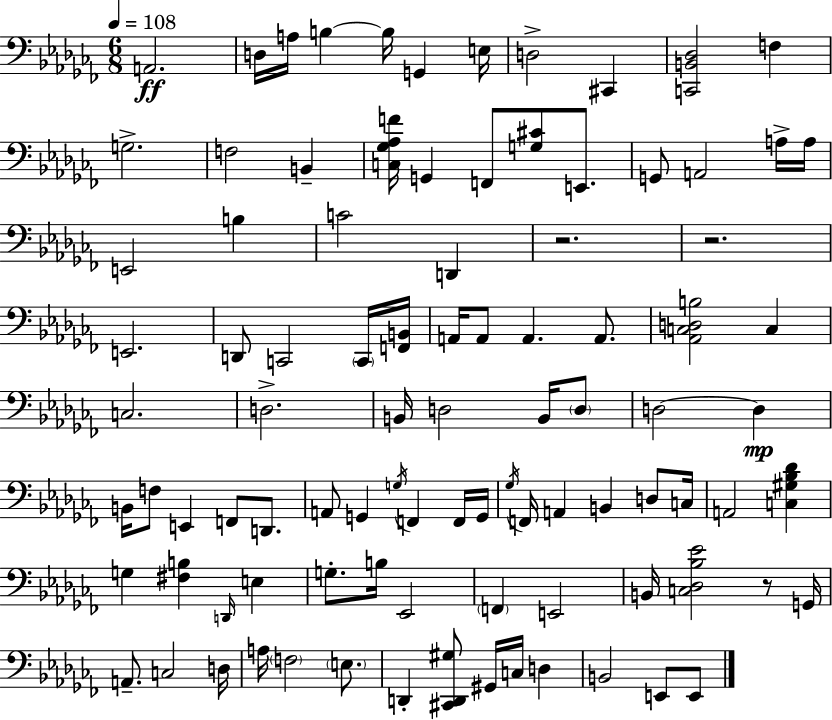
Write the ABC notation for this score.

X:1
T:
M:6/8
L:1/8
Q:1/4=108
K:Abm clef=bass
!ff!=A,,6 | =D,/2 =A,/2 =B,2- =B,/2 =G,,2 =E,/2 | !accent!=D,4 ^C,,2 | [=C,,=B,,D,]4 =F,2 |
!accent!=G,6 | =F,4 !tenuto!=B,,2 | [=C,G,A,=F]/2 =G,,2 =F,, [=G,^C] =E,,3/2 | =G,, =A,,4 !accent!=A,/2 =A,/2 |
=E,,4 =B,2 | =C4 =D,,2 | z6 | z6 |
=E,,6 | =D,, =C,,4 =C,,/2 [=F,,=B,,]/2 | =A,,/2 =A,, =A,,3 =A,,3/2 | [A,,=C,=D,=B,]4 =C,2 |
=C,6 | !accent!=D,6 | =B,,/2 =D,4 =B,,/2 =D, | =D,4- !mp!=D,2 |
=B,,/2 =F, =E,,2 =F,, =D,,3/2 | =A,, =G,,2 {/=G,/2} =F,,2 =F,,/2 =G,,/2 | {/G,/2} =F,,/2 =A,,2 =B,,2 =D, =C,/2 | =A,,4 [=C,^G,B,D]2 |
=G,2 [^F,=B,]2 {=D,,/2} =E,2 | .=G,3/2 =B,/2 E,,4 | =F,,2 =E,,4 | =B,,/2 [=C,D,_B,E]4 z =G,,/2 |
!tenuto!=A,,3/2 =C,4 =D,/2 | =A,/2 =F,4 =E,3/2 | .=D,,2 [^C,,=D,,^G,] ^G,,/2 =C,/2 =D,2 | =B,,4 =E,, =E,, |]